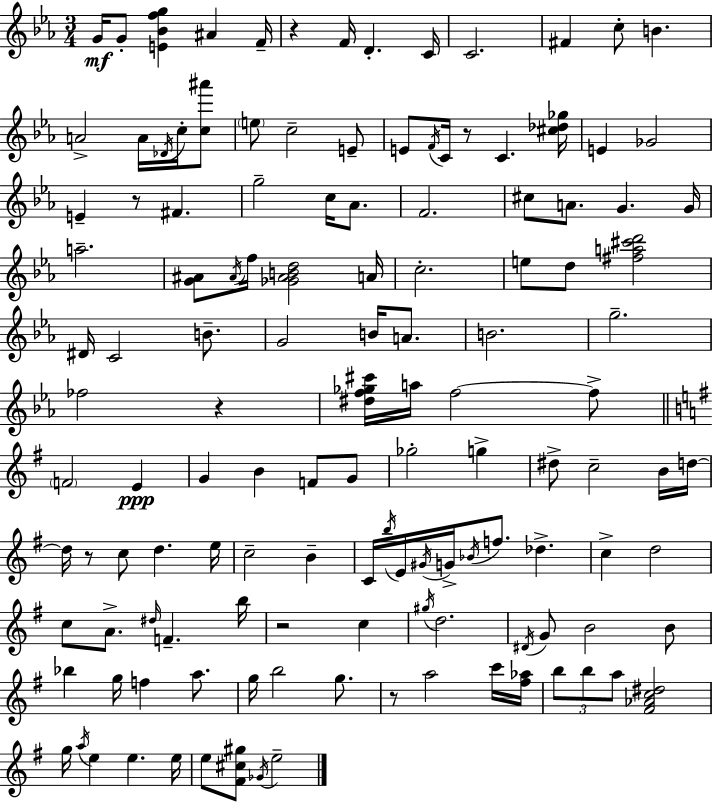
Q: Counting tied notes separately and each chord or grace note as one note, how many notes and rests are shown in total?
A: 130